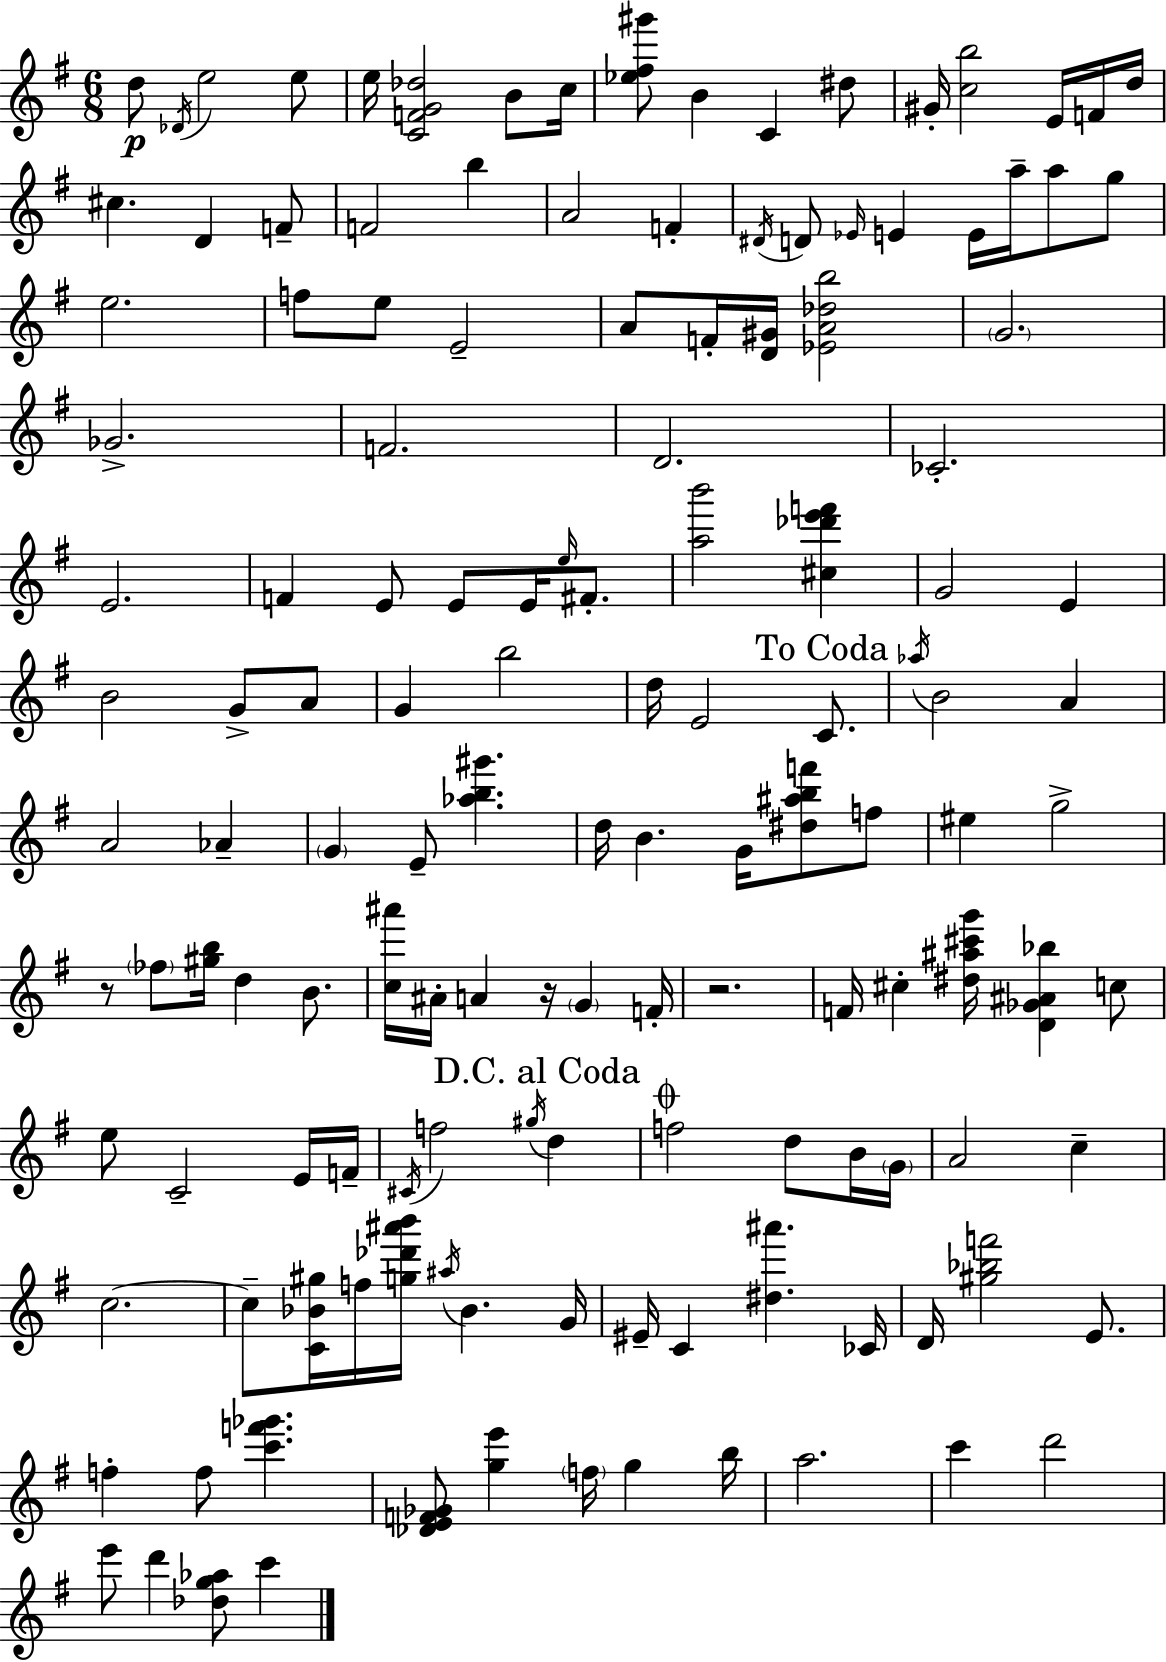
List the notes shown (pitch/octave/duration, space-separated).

D5/e {Db4/s} E5/h E5/e E5/s [C4,F4,G4,Db5]/h B4/e C5/s [Eb5,F#5,G#6]/e B4/q C4/q D#5/e G#4/s [C5,B5]/h E4/s F4/s D5/s C#5/q. D4/q F4/e F4/h B5/q A4/h F4/q {D#4/s} D4/e {Eb4/s} E4/q E4/s A5/s A5/e G5/e E5/h. F5/e E5/e E4/h A4/e F4/s [D4,G#4]/s [Eb4,A4,Db5,B5]/h G4/h. Gb4/h. F4/h. D4/h. Cb4/h. E4/h. F4/q E4/e E4/e E4/s {E5/s} F#4/e. [A5,B6]/h [C#5,Db6,E6,F6]/q G4/h E4/q B4/h G4/e A4/e G4/q B5/h D5/s E4/h C4/e. {Ab5/s} B4/h A4/q A4/h Ab4/q G4/q E4/e [Ab5,B5,G#6]/q. D5/s B4/q. G4/s [D#5,A#5,B5,F6]/e F5/e E#5/q G5/h R/e Fb5/e [G#5,B5]/s D5/q B4/e. [C5,A#6]/s A#4/s A4/q R/s G4/q F4/s R/h. F4/s C#5/q [D#5,A#5,C#6,G6]/s [D4,Gb4,A#4,Bb5]/q C5/e E5/e C4/h E4/s F4/s {C#4/s} F5/h {G#5/s} D5/q F5/h D5/e B4/s G4/s A4/h C5/q C5/h. C5/e [C4,Bb4,G#5]/s F5/s [G5,Db6,A#6,B6]/s {A#5/s} Bb4/q. G4/s E#4/s C4/q [D#5,A#6]/q. Cb4/s D4/s [G#5,Bb5,F6]/h E4/e. F5/q F5/e [C6,F6,Gb6]/q. [Db4,E4,F4,Gb4]/e [G5,E6]/q F5/s G5/q B5/s A5/h. C6/q D6/h E6/e D6/q [Db5,G5,Ab5]/e C6/q